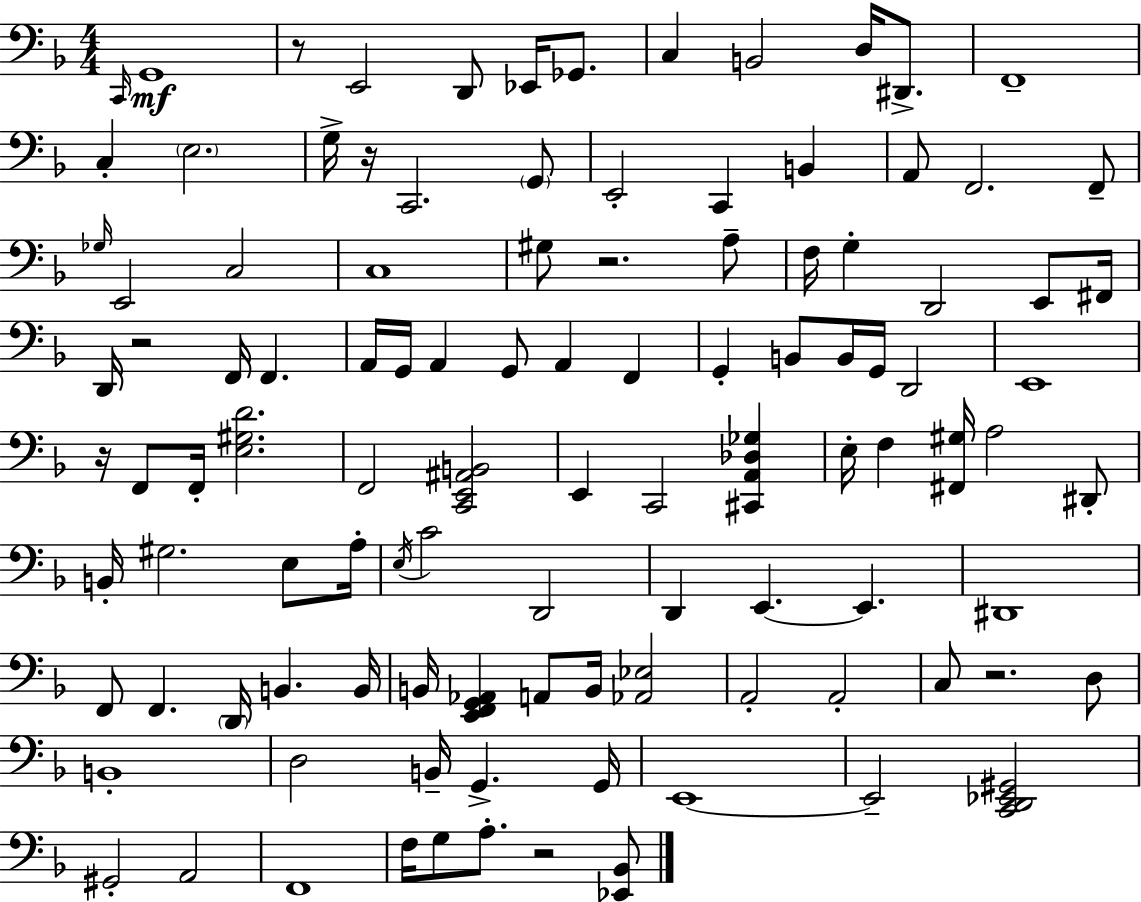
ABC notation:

X:1
T:
M:4/4
L:1/8
K:Dm clef=bass
{C,,/2} !mf!G,,8 | z E,,4 D,, _E,,/2 _G,,3/2 | C,2 =B,,4 D,/2 !accent!^D,,3/2 | !tenuto!F,,8 |
.C,2 E,6 | !accent!G,/2 z/2 C,,6 G,, | .E,,4 C,,2 =B,,2 | A,, F,,6 !tenuto!F,, |
{_G,/2} E,,4 C,4 | C,8 | ^G, z6 !tenuto!A, | F,/2 .G,2 D,,4 E,, ^F,,/2 |
D,,/2 z4 F,,/2 F,,3 | A,,/2 G,,/2 A,,2 G,, A,,2 F,,2 | .G,,2 =B,, =B,,/2 G,,/2 D,,4 | E,,8 |
z/2 F,, .F,,/2 [E,^G,D]6 | F,,4 [C,,E,,^A,,=B,,]4 | E,,2 C,,4 [^C,,A,,_D,_G,]2 | .E,/2 F,2 [^F,,^G,]/2 A,4 .^D,, |
.=B,,/2 ^G,6 E, .A,/2 | {/E,/2} C4 D,,4 | D,,2 E,,3- E,,3 | ^D,,8 |
F,, F,,3 D,,/2 =B,,3 =B,,/2 | =B,,/2 [E,,F,,G,,_A,,]2 =A,, =B,,/2 [_A,,_E,]4 | .A,,4 .A,,4 | C, z6 D, |
.=B,,8 | D,4 !tenuto!=B,,/2 !accent!G,,3 G,,/2 | E,,8- | !tenuto!E,,4 [C,,D,,_E,,^G,,]4 |
.^G,,4 A,,4 | F,,8 | F,/2 G, .A,3/2 z4 [_E,,B,,] |]